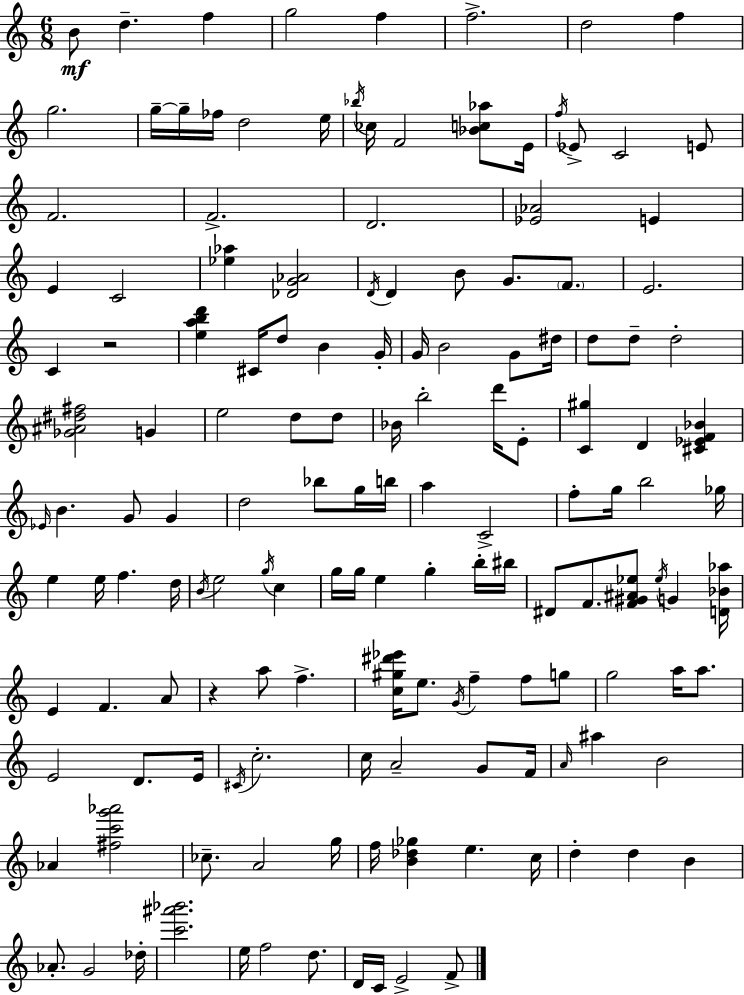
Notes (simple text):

B4/e D5/q. F5/q G5/h F5/q F5/h. D5/h F5/q G5/h. G5/s G5/s Fb5/s D5/h E5/s {Bb5/s} Cb5/s F4/h [Bb4,C5,Ab5]/e E4/s {F5/s} Eb4/e C4/h E4/e F4/h. F4/h. D4/h. [Eb4,Ab4]/h E4/q E4/q C4/h [Eb5,Ab5]/q [Db4,G4,Ab4]/h {D4/s} D4/q B4/e G4/e. F4/e. E4/h. C4/q R/h [E5,A5,B5,D6]/q C#4/s D5/e B4/q G4/s G4/s B4/h G4/e D#5/s D5/e D5/e D5/h [Gb4,A#4,D#5,F#5]/h G4/q E5/h D5/e D5/e Bb4/s B5/h D6/s E4/e [C4,G#5]/q D4/q [C#4,Eb4,F4,Bb4]/q {Eb4/s} B4/q. G4/e G4/q D5/h Bb5/e G5/s B5/s A5/q C4/h F5/e G5/s B5/h Gb5/s E5/q E5/s F5/q. D5/s {B4/s} E5/h {G5/s} C5/q G5/s G5/s E5/q G5/q B5/s B#5/s D#4/e F4/e. [F4,G#4,A#4,Eb5]/e {Eb5/s} G4/q [D4,Bb4,Ab5]/s E4/q F4/q. A4/e R/q A5/e F5/q. [C5,G#5,D#6,Eb6]/s E5/e. {G4/s} F5/q F5/e G5/e G5/h A5/s A5/e. E4/h D4/e. E4/s {C#4/s} C5/h. C5/s A4/h G4/e F4/s {A4/s} A#5/q B4/h Ab4/q [F#5,C6,G6,Ab6]/h Cb5/e. A4/h G5/s F5/s [B4,Db5,Gb5]/q E5/q. C5/s D5/q D5/q B4/q Ab4/e. G4/h Db5/s [C6,A#6,Bb6]/h. E5/s F5/h D5/e. D4/s C4/s E4/h F4/e